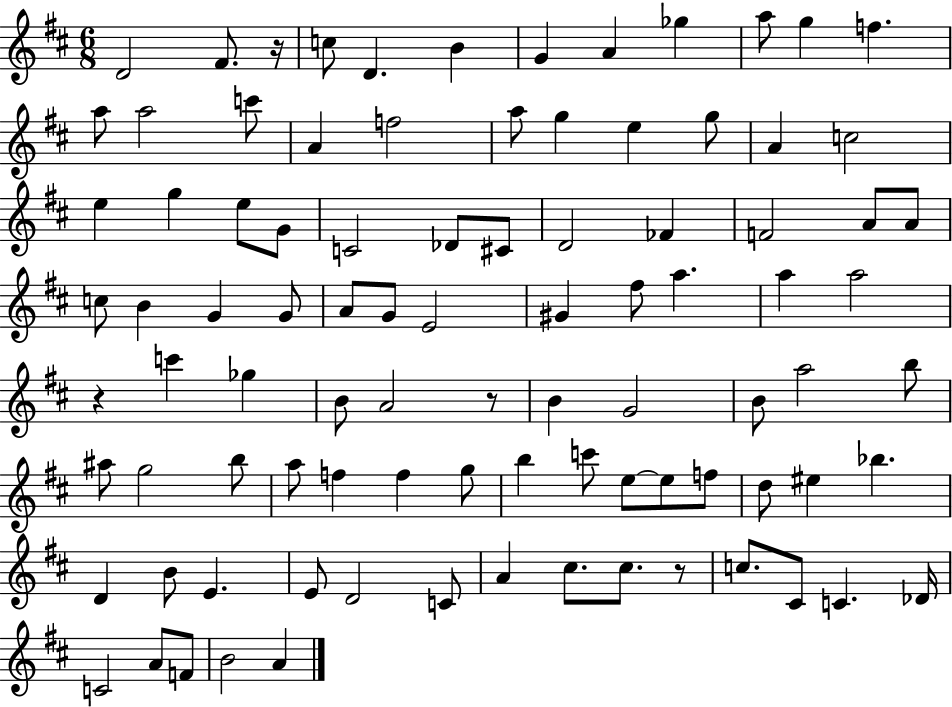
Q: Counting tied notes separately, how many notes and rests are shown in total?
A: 92